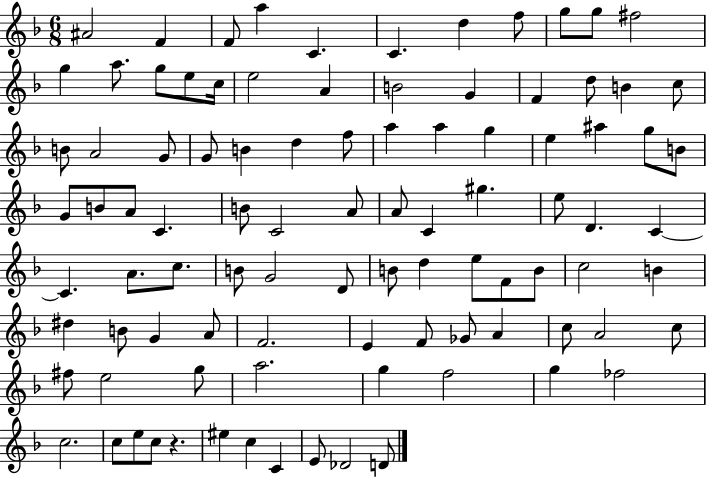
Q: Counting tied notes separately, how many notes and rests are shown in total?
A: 95